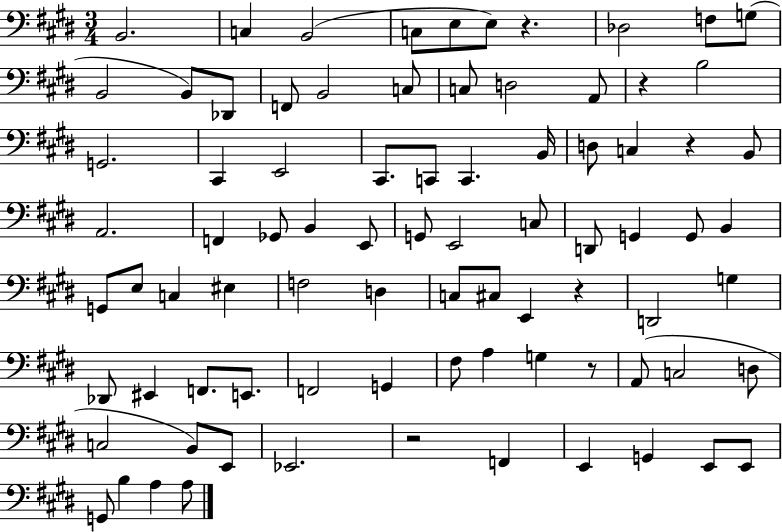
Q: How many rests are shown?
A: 6